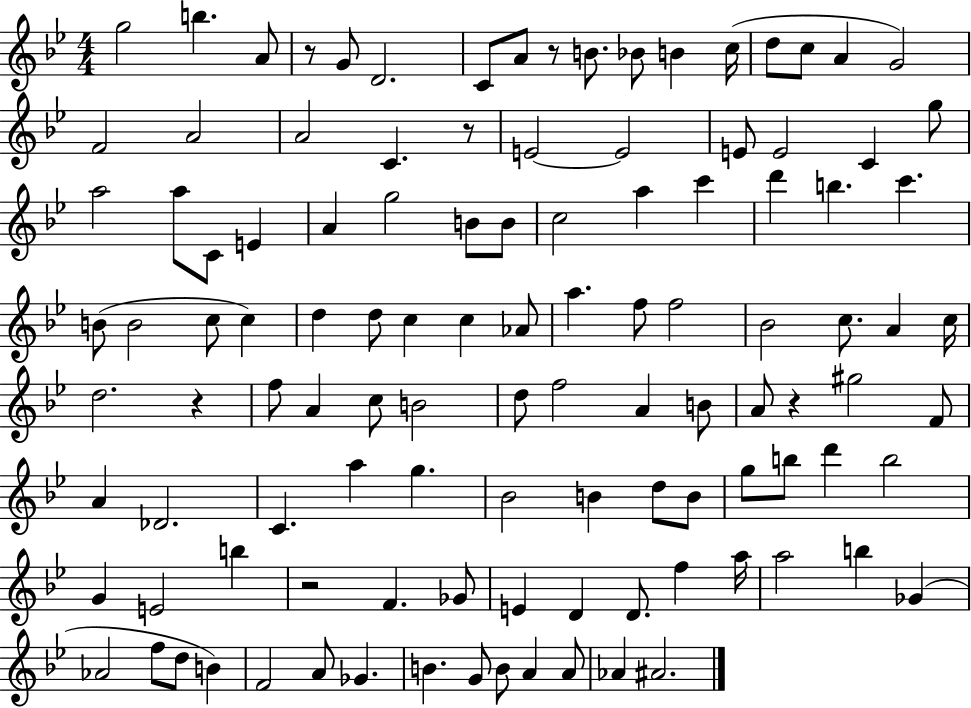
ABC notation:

X:1
T:
M:4/4
L:1/8
K:Bb
g4 =b3 A | z G D6 | C A z =B3/2 _B =B2 (c/2 | d c A2 G4) |
F4 A4 | A4 C3 z | =E4- =E4 | =E =E4 C2 g |
a4 a C =E2 | A2 g4 =B =B | c4 a2 c'2 | d'2 =b3 c'3 |
(=B =B4 c c2) | d2 d c2 c2 _A | a3 f f4 | B4 c3/2 A2 c/2 |
d6 z2 | f A2 c =B4 | d f4 A2 =B | A z2 ^g4 F |
A2 _D6 | C3 a2 g3 | B4 =B2 d =B | g =b d'2 =b4 |
G2 =E4 =b2 | z4 F3 _G | =E2 D2 D3/2 f2 a/2 | a4 =b2 (_G2 |
_A4 f d =B2) | F4 A _G3 | =B3 G =B A2 A | _A2 ^A6 |]